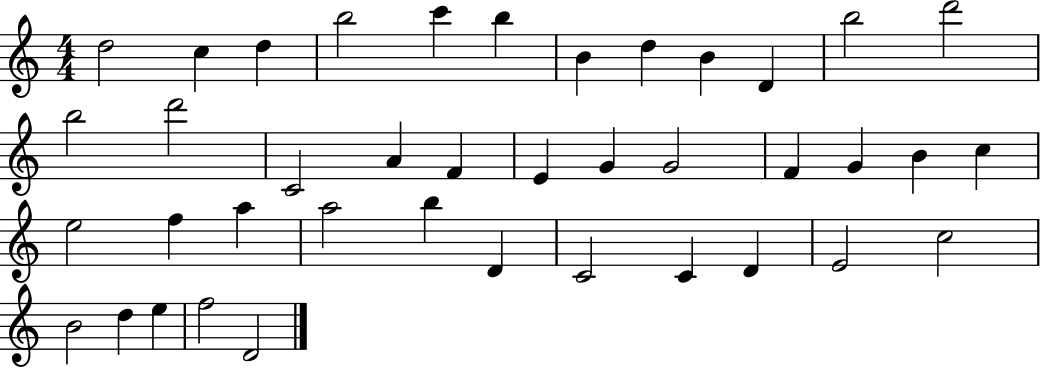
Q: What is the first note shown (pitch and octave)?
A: D5